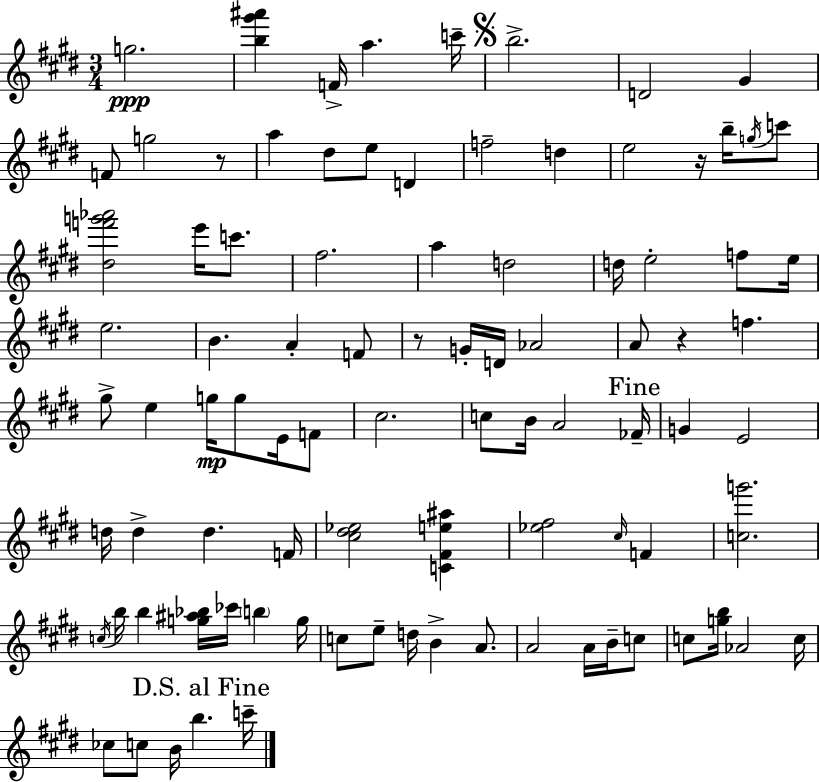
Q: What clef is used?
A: treble